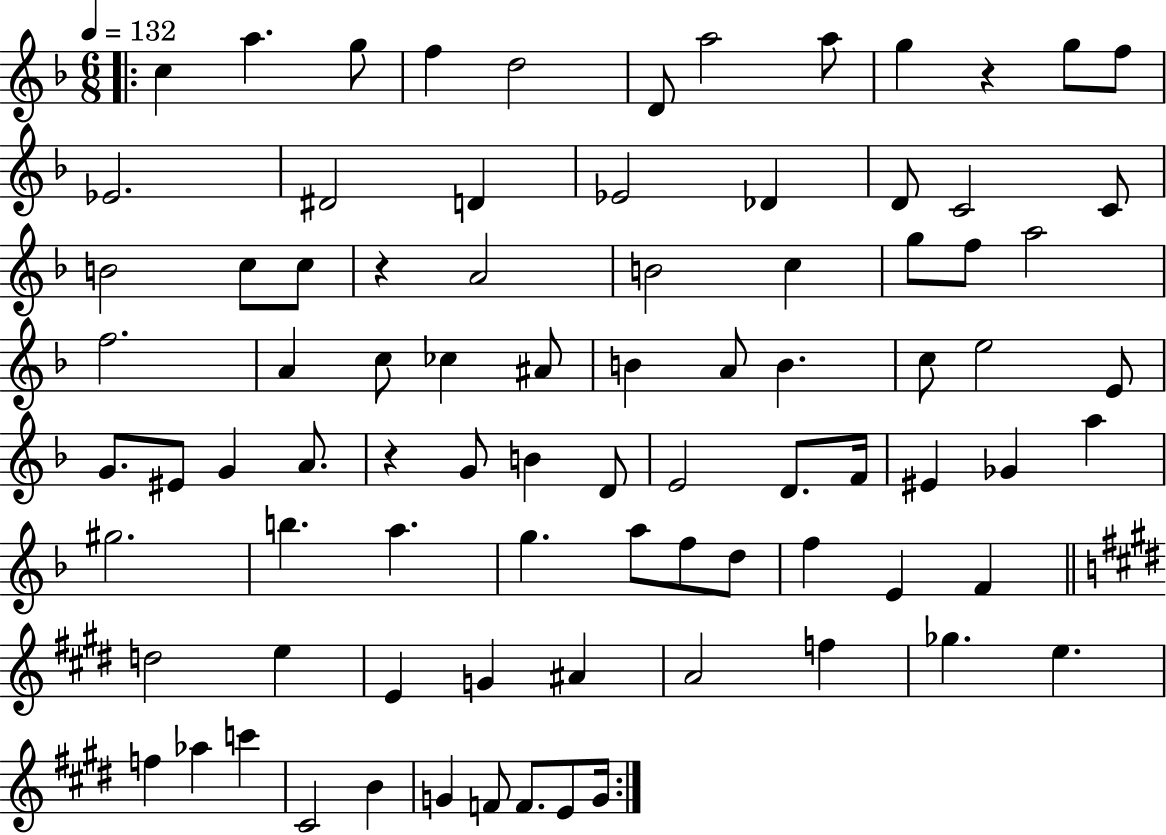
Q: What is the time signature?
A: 6/8